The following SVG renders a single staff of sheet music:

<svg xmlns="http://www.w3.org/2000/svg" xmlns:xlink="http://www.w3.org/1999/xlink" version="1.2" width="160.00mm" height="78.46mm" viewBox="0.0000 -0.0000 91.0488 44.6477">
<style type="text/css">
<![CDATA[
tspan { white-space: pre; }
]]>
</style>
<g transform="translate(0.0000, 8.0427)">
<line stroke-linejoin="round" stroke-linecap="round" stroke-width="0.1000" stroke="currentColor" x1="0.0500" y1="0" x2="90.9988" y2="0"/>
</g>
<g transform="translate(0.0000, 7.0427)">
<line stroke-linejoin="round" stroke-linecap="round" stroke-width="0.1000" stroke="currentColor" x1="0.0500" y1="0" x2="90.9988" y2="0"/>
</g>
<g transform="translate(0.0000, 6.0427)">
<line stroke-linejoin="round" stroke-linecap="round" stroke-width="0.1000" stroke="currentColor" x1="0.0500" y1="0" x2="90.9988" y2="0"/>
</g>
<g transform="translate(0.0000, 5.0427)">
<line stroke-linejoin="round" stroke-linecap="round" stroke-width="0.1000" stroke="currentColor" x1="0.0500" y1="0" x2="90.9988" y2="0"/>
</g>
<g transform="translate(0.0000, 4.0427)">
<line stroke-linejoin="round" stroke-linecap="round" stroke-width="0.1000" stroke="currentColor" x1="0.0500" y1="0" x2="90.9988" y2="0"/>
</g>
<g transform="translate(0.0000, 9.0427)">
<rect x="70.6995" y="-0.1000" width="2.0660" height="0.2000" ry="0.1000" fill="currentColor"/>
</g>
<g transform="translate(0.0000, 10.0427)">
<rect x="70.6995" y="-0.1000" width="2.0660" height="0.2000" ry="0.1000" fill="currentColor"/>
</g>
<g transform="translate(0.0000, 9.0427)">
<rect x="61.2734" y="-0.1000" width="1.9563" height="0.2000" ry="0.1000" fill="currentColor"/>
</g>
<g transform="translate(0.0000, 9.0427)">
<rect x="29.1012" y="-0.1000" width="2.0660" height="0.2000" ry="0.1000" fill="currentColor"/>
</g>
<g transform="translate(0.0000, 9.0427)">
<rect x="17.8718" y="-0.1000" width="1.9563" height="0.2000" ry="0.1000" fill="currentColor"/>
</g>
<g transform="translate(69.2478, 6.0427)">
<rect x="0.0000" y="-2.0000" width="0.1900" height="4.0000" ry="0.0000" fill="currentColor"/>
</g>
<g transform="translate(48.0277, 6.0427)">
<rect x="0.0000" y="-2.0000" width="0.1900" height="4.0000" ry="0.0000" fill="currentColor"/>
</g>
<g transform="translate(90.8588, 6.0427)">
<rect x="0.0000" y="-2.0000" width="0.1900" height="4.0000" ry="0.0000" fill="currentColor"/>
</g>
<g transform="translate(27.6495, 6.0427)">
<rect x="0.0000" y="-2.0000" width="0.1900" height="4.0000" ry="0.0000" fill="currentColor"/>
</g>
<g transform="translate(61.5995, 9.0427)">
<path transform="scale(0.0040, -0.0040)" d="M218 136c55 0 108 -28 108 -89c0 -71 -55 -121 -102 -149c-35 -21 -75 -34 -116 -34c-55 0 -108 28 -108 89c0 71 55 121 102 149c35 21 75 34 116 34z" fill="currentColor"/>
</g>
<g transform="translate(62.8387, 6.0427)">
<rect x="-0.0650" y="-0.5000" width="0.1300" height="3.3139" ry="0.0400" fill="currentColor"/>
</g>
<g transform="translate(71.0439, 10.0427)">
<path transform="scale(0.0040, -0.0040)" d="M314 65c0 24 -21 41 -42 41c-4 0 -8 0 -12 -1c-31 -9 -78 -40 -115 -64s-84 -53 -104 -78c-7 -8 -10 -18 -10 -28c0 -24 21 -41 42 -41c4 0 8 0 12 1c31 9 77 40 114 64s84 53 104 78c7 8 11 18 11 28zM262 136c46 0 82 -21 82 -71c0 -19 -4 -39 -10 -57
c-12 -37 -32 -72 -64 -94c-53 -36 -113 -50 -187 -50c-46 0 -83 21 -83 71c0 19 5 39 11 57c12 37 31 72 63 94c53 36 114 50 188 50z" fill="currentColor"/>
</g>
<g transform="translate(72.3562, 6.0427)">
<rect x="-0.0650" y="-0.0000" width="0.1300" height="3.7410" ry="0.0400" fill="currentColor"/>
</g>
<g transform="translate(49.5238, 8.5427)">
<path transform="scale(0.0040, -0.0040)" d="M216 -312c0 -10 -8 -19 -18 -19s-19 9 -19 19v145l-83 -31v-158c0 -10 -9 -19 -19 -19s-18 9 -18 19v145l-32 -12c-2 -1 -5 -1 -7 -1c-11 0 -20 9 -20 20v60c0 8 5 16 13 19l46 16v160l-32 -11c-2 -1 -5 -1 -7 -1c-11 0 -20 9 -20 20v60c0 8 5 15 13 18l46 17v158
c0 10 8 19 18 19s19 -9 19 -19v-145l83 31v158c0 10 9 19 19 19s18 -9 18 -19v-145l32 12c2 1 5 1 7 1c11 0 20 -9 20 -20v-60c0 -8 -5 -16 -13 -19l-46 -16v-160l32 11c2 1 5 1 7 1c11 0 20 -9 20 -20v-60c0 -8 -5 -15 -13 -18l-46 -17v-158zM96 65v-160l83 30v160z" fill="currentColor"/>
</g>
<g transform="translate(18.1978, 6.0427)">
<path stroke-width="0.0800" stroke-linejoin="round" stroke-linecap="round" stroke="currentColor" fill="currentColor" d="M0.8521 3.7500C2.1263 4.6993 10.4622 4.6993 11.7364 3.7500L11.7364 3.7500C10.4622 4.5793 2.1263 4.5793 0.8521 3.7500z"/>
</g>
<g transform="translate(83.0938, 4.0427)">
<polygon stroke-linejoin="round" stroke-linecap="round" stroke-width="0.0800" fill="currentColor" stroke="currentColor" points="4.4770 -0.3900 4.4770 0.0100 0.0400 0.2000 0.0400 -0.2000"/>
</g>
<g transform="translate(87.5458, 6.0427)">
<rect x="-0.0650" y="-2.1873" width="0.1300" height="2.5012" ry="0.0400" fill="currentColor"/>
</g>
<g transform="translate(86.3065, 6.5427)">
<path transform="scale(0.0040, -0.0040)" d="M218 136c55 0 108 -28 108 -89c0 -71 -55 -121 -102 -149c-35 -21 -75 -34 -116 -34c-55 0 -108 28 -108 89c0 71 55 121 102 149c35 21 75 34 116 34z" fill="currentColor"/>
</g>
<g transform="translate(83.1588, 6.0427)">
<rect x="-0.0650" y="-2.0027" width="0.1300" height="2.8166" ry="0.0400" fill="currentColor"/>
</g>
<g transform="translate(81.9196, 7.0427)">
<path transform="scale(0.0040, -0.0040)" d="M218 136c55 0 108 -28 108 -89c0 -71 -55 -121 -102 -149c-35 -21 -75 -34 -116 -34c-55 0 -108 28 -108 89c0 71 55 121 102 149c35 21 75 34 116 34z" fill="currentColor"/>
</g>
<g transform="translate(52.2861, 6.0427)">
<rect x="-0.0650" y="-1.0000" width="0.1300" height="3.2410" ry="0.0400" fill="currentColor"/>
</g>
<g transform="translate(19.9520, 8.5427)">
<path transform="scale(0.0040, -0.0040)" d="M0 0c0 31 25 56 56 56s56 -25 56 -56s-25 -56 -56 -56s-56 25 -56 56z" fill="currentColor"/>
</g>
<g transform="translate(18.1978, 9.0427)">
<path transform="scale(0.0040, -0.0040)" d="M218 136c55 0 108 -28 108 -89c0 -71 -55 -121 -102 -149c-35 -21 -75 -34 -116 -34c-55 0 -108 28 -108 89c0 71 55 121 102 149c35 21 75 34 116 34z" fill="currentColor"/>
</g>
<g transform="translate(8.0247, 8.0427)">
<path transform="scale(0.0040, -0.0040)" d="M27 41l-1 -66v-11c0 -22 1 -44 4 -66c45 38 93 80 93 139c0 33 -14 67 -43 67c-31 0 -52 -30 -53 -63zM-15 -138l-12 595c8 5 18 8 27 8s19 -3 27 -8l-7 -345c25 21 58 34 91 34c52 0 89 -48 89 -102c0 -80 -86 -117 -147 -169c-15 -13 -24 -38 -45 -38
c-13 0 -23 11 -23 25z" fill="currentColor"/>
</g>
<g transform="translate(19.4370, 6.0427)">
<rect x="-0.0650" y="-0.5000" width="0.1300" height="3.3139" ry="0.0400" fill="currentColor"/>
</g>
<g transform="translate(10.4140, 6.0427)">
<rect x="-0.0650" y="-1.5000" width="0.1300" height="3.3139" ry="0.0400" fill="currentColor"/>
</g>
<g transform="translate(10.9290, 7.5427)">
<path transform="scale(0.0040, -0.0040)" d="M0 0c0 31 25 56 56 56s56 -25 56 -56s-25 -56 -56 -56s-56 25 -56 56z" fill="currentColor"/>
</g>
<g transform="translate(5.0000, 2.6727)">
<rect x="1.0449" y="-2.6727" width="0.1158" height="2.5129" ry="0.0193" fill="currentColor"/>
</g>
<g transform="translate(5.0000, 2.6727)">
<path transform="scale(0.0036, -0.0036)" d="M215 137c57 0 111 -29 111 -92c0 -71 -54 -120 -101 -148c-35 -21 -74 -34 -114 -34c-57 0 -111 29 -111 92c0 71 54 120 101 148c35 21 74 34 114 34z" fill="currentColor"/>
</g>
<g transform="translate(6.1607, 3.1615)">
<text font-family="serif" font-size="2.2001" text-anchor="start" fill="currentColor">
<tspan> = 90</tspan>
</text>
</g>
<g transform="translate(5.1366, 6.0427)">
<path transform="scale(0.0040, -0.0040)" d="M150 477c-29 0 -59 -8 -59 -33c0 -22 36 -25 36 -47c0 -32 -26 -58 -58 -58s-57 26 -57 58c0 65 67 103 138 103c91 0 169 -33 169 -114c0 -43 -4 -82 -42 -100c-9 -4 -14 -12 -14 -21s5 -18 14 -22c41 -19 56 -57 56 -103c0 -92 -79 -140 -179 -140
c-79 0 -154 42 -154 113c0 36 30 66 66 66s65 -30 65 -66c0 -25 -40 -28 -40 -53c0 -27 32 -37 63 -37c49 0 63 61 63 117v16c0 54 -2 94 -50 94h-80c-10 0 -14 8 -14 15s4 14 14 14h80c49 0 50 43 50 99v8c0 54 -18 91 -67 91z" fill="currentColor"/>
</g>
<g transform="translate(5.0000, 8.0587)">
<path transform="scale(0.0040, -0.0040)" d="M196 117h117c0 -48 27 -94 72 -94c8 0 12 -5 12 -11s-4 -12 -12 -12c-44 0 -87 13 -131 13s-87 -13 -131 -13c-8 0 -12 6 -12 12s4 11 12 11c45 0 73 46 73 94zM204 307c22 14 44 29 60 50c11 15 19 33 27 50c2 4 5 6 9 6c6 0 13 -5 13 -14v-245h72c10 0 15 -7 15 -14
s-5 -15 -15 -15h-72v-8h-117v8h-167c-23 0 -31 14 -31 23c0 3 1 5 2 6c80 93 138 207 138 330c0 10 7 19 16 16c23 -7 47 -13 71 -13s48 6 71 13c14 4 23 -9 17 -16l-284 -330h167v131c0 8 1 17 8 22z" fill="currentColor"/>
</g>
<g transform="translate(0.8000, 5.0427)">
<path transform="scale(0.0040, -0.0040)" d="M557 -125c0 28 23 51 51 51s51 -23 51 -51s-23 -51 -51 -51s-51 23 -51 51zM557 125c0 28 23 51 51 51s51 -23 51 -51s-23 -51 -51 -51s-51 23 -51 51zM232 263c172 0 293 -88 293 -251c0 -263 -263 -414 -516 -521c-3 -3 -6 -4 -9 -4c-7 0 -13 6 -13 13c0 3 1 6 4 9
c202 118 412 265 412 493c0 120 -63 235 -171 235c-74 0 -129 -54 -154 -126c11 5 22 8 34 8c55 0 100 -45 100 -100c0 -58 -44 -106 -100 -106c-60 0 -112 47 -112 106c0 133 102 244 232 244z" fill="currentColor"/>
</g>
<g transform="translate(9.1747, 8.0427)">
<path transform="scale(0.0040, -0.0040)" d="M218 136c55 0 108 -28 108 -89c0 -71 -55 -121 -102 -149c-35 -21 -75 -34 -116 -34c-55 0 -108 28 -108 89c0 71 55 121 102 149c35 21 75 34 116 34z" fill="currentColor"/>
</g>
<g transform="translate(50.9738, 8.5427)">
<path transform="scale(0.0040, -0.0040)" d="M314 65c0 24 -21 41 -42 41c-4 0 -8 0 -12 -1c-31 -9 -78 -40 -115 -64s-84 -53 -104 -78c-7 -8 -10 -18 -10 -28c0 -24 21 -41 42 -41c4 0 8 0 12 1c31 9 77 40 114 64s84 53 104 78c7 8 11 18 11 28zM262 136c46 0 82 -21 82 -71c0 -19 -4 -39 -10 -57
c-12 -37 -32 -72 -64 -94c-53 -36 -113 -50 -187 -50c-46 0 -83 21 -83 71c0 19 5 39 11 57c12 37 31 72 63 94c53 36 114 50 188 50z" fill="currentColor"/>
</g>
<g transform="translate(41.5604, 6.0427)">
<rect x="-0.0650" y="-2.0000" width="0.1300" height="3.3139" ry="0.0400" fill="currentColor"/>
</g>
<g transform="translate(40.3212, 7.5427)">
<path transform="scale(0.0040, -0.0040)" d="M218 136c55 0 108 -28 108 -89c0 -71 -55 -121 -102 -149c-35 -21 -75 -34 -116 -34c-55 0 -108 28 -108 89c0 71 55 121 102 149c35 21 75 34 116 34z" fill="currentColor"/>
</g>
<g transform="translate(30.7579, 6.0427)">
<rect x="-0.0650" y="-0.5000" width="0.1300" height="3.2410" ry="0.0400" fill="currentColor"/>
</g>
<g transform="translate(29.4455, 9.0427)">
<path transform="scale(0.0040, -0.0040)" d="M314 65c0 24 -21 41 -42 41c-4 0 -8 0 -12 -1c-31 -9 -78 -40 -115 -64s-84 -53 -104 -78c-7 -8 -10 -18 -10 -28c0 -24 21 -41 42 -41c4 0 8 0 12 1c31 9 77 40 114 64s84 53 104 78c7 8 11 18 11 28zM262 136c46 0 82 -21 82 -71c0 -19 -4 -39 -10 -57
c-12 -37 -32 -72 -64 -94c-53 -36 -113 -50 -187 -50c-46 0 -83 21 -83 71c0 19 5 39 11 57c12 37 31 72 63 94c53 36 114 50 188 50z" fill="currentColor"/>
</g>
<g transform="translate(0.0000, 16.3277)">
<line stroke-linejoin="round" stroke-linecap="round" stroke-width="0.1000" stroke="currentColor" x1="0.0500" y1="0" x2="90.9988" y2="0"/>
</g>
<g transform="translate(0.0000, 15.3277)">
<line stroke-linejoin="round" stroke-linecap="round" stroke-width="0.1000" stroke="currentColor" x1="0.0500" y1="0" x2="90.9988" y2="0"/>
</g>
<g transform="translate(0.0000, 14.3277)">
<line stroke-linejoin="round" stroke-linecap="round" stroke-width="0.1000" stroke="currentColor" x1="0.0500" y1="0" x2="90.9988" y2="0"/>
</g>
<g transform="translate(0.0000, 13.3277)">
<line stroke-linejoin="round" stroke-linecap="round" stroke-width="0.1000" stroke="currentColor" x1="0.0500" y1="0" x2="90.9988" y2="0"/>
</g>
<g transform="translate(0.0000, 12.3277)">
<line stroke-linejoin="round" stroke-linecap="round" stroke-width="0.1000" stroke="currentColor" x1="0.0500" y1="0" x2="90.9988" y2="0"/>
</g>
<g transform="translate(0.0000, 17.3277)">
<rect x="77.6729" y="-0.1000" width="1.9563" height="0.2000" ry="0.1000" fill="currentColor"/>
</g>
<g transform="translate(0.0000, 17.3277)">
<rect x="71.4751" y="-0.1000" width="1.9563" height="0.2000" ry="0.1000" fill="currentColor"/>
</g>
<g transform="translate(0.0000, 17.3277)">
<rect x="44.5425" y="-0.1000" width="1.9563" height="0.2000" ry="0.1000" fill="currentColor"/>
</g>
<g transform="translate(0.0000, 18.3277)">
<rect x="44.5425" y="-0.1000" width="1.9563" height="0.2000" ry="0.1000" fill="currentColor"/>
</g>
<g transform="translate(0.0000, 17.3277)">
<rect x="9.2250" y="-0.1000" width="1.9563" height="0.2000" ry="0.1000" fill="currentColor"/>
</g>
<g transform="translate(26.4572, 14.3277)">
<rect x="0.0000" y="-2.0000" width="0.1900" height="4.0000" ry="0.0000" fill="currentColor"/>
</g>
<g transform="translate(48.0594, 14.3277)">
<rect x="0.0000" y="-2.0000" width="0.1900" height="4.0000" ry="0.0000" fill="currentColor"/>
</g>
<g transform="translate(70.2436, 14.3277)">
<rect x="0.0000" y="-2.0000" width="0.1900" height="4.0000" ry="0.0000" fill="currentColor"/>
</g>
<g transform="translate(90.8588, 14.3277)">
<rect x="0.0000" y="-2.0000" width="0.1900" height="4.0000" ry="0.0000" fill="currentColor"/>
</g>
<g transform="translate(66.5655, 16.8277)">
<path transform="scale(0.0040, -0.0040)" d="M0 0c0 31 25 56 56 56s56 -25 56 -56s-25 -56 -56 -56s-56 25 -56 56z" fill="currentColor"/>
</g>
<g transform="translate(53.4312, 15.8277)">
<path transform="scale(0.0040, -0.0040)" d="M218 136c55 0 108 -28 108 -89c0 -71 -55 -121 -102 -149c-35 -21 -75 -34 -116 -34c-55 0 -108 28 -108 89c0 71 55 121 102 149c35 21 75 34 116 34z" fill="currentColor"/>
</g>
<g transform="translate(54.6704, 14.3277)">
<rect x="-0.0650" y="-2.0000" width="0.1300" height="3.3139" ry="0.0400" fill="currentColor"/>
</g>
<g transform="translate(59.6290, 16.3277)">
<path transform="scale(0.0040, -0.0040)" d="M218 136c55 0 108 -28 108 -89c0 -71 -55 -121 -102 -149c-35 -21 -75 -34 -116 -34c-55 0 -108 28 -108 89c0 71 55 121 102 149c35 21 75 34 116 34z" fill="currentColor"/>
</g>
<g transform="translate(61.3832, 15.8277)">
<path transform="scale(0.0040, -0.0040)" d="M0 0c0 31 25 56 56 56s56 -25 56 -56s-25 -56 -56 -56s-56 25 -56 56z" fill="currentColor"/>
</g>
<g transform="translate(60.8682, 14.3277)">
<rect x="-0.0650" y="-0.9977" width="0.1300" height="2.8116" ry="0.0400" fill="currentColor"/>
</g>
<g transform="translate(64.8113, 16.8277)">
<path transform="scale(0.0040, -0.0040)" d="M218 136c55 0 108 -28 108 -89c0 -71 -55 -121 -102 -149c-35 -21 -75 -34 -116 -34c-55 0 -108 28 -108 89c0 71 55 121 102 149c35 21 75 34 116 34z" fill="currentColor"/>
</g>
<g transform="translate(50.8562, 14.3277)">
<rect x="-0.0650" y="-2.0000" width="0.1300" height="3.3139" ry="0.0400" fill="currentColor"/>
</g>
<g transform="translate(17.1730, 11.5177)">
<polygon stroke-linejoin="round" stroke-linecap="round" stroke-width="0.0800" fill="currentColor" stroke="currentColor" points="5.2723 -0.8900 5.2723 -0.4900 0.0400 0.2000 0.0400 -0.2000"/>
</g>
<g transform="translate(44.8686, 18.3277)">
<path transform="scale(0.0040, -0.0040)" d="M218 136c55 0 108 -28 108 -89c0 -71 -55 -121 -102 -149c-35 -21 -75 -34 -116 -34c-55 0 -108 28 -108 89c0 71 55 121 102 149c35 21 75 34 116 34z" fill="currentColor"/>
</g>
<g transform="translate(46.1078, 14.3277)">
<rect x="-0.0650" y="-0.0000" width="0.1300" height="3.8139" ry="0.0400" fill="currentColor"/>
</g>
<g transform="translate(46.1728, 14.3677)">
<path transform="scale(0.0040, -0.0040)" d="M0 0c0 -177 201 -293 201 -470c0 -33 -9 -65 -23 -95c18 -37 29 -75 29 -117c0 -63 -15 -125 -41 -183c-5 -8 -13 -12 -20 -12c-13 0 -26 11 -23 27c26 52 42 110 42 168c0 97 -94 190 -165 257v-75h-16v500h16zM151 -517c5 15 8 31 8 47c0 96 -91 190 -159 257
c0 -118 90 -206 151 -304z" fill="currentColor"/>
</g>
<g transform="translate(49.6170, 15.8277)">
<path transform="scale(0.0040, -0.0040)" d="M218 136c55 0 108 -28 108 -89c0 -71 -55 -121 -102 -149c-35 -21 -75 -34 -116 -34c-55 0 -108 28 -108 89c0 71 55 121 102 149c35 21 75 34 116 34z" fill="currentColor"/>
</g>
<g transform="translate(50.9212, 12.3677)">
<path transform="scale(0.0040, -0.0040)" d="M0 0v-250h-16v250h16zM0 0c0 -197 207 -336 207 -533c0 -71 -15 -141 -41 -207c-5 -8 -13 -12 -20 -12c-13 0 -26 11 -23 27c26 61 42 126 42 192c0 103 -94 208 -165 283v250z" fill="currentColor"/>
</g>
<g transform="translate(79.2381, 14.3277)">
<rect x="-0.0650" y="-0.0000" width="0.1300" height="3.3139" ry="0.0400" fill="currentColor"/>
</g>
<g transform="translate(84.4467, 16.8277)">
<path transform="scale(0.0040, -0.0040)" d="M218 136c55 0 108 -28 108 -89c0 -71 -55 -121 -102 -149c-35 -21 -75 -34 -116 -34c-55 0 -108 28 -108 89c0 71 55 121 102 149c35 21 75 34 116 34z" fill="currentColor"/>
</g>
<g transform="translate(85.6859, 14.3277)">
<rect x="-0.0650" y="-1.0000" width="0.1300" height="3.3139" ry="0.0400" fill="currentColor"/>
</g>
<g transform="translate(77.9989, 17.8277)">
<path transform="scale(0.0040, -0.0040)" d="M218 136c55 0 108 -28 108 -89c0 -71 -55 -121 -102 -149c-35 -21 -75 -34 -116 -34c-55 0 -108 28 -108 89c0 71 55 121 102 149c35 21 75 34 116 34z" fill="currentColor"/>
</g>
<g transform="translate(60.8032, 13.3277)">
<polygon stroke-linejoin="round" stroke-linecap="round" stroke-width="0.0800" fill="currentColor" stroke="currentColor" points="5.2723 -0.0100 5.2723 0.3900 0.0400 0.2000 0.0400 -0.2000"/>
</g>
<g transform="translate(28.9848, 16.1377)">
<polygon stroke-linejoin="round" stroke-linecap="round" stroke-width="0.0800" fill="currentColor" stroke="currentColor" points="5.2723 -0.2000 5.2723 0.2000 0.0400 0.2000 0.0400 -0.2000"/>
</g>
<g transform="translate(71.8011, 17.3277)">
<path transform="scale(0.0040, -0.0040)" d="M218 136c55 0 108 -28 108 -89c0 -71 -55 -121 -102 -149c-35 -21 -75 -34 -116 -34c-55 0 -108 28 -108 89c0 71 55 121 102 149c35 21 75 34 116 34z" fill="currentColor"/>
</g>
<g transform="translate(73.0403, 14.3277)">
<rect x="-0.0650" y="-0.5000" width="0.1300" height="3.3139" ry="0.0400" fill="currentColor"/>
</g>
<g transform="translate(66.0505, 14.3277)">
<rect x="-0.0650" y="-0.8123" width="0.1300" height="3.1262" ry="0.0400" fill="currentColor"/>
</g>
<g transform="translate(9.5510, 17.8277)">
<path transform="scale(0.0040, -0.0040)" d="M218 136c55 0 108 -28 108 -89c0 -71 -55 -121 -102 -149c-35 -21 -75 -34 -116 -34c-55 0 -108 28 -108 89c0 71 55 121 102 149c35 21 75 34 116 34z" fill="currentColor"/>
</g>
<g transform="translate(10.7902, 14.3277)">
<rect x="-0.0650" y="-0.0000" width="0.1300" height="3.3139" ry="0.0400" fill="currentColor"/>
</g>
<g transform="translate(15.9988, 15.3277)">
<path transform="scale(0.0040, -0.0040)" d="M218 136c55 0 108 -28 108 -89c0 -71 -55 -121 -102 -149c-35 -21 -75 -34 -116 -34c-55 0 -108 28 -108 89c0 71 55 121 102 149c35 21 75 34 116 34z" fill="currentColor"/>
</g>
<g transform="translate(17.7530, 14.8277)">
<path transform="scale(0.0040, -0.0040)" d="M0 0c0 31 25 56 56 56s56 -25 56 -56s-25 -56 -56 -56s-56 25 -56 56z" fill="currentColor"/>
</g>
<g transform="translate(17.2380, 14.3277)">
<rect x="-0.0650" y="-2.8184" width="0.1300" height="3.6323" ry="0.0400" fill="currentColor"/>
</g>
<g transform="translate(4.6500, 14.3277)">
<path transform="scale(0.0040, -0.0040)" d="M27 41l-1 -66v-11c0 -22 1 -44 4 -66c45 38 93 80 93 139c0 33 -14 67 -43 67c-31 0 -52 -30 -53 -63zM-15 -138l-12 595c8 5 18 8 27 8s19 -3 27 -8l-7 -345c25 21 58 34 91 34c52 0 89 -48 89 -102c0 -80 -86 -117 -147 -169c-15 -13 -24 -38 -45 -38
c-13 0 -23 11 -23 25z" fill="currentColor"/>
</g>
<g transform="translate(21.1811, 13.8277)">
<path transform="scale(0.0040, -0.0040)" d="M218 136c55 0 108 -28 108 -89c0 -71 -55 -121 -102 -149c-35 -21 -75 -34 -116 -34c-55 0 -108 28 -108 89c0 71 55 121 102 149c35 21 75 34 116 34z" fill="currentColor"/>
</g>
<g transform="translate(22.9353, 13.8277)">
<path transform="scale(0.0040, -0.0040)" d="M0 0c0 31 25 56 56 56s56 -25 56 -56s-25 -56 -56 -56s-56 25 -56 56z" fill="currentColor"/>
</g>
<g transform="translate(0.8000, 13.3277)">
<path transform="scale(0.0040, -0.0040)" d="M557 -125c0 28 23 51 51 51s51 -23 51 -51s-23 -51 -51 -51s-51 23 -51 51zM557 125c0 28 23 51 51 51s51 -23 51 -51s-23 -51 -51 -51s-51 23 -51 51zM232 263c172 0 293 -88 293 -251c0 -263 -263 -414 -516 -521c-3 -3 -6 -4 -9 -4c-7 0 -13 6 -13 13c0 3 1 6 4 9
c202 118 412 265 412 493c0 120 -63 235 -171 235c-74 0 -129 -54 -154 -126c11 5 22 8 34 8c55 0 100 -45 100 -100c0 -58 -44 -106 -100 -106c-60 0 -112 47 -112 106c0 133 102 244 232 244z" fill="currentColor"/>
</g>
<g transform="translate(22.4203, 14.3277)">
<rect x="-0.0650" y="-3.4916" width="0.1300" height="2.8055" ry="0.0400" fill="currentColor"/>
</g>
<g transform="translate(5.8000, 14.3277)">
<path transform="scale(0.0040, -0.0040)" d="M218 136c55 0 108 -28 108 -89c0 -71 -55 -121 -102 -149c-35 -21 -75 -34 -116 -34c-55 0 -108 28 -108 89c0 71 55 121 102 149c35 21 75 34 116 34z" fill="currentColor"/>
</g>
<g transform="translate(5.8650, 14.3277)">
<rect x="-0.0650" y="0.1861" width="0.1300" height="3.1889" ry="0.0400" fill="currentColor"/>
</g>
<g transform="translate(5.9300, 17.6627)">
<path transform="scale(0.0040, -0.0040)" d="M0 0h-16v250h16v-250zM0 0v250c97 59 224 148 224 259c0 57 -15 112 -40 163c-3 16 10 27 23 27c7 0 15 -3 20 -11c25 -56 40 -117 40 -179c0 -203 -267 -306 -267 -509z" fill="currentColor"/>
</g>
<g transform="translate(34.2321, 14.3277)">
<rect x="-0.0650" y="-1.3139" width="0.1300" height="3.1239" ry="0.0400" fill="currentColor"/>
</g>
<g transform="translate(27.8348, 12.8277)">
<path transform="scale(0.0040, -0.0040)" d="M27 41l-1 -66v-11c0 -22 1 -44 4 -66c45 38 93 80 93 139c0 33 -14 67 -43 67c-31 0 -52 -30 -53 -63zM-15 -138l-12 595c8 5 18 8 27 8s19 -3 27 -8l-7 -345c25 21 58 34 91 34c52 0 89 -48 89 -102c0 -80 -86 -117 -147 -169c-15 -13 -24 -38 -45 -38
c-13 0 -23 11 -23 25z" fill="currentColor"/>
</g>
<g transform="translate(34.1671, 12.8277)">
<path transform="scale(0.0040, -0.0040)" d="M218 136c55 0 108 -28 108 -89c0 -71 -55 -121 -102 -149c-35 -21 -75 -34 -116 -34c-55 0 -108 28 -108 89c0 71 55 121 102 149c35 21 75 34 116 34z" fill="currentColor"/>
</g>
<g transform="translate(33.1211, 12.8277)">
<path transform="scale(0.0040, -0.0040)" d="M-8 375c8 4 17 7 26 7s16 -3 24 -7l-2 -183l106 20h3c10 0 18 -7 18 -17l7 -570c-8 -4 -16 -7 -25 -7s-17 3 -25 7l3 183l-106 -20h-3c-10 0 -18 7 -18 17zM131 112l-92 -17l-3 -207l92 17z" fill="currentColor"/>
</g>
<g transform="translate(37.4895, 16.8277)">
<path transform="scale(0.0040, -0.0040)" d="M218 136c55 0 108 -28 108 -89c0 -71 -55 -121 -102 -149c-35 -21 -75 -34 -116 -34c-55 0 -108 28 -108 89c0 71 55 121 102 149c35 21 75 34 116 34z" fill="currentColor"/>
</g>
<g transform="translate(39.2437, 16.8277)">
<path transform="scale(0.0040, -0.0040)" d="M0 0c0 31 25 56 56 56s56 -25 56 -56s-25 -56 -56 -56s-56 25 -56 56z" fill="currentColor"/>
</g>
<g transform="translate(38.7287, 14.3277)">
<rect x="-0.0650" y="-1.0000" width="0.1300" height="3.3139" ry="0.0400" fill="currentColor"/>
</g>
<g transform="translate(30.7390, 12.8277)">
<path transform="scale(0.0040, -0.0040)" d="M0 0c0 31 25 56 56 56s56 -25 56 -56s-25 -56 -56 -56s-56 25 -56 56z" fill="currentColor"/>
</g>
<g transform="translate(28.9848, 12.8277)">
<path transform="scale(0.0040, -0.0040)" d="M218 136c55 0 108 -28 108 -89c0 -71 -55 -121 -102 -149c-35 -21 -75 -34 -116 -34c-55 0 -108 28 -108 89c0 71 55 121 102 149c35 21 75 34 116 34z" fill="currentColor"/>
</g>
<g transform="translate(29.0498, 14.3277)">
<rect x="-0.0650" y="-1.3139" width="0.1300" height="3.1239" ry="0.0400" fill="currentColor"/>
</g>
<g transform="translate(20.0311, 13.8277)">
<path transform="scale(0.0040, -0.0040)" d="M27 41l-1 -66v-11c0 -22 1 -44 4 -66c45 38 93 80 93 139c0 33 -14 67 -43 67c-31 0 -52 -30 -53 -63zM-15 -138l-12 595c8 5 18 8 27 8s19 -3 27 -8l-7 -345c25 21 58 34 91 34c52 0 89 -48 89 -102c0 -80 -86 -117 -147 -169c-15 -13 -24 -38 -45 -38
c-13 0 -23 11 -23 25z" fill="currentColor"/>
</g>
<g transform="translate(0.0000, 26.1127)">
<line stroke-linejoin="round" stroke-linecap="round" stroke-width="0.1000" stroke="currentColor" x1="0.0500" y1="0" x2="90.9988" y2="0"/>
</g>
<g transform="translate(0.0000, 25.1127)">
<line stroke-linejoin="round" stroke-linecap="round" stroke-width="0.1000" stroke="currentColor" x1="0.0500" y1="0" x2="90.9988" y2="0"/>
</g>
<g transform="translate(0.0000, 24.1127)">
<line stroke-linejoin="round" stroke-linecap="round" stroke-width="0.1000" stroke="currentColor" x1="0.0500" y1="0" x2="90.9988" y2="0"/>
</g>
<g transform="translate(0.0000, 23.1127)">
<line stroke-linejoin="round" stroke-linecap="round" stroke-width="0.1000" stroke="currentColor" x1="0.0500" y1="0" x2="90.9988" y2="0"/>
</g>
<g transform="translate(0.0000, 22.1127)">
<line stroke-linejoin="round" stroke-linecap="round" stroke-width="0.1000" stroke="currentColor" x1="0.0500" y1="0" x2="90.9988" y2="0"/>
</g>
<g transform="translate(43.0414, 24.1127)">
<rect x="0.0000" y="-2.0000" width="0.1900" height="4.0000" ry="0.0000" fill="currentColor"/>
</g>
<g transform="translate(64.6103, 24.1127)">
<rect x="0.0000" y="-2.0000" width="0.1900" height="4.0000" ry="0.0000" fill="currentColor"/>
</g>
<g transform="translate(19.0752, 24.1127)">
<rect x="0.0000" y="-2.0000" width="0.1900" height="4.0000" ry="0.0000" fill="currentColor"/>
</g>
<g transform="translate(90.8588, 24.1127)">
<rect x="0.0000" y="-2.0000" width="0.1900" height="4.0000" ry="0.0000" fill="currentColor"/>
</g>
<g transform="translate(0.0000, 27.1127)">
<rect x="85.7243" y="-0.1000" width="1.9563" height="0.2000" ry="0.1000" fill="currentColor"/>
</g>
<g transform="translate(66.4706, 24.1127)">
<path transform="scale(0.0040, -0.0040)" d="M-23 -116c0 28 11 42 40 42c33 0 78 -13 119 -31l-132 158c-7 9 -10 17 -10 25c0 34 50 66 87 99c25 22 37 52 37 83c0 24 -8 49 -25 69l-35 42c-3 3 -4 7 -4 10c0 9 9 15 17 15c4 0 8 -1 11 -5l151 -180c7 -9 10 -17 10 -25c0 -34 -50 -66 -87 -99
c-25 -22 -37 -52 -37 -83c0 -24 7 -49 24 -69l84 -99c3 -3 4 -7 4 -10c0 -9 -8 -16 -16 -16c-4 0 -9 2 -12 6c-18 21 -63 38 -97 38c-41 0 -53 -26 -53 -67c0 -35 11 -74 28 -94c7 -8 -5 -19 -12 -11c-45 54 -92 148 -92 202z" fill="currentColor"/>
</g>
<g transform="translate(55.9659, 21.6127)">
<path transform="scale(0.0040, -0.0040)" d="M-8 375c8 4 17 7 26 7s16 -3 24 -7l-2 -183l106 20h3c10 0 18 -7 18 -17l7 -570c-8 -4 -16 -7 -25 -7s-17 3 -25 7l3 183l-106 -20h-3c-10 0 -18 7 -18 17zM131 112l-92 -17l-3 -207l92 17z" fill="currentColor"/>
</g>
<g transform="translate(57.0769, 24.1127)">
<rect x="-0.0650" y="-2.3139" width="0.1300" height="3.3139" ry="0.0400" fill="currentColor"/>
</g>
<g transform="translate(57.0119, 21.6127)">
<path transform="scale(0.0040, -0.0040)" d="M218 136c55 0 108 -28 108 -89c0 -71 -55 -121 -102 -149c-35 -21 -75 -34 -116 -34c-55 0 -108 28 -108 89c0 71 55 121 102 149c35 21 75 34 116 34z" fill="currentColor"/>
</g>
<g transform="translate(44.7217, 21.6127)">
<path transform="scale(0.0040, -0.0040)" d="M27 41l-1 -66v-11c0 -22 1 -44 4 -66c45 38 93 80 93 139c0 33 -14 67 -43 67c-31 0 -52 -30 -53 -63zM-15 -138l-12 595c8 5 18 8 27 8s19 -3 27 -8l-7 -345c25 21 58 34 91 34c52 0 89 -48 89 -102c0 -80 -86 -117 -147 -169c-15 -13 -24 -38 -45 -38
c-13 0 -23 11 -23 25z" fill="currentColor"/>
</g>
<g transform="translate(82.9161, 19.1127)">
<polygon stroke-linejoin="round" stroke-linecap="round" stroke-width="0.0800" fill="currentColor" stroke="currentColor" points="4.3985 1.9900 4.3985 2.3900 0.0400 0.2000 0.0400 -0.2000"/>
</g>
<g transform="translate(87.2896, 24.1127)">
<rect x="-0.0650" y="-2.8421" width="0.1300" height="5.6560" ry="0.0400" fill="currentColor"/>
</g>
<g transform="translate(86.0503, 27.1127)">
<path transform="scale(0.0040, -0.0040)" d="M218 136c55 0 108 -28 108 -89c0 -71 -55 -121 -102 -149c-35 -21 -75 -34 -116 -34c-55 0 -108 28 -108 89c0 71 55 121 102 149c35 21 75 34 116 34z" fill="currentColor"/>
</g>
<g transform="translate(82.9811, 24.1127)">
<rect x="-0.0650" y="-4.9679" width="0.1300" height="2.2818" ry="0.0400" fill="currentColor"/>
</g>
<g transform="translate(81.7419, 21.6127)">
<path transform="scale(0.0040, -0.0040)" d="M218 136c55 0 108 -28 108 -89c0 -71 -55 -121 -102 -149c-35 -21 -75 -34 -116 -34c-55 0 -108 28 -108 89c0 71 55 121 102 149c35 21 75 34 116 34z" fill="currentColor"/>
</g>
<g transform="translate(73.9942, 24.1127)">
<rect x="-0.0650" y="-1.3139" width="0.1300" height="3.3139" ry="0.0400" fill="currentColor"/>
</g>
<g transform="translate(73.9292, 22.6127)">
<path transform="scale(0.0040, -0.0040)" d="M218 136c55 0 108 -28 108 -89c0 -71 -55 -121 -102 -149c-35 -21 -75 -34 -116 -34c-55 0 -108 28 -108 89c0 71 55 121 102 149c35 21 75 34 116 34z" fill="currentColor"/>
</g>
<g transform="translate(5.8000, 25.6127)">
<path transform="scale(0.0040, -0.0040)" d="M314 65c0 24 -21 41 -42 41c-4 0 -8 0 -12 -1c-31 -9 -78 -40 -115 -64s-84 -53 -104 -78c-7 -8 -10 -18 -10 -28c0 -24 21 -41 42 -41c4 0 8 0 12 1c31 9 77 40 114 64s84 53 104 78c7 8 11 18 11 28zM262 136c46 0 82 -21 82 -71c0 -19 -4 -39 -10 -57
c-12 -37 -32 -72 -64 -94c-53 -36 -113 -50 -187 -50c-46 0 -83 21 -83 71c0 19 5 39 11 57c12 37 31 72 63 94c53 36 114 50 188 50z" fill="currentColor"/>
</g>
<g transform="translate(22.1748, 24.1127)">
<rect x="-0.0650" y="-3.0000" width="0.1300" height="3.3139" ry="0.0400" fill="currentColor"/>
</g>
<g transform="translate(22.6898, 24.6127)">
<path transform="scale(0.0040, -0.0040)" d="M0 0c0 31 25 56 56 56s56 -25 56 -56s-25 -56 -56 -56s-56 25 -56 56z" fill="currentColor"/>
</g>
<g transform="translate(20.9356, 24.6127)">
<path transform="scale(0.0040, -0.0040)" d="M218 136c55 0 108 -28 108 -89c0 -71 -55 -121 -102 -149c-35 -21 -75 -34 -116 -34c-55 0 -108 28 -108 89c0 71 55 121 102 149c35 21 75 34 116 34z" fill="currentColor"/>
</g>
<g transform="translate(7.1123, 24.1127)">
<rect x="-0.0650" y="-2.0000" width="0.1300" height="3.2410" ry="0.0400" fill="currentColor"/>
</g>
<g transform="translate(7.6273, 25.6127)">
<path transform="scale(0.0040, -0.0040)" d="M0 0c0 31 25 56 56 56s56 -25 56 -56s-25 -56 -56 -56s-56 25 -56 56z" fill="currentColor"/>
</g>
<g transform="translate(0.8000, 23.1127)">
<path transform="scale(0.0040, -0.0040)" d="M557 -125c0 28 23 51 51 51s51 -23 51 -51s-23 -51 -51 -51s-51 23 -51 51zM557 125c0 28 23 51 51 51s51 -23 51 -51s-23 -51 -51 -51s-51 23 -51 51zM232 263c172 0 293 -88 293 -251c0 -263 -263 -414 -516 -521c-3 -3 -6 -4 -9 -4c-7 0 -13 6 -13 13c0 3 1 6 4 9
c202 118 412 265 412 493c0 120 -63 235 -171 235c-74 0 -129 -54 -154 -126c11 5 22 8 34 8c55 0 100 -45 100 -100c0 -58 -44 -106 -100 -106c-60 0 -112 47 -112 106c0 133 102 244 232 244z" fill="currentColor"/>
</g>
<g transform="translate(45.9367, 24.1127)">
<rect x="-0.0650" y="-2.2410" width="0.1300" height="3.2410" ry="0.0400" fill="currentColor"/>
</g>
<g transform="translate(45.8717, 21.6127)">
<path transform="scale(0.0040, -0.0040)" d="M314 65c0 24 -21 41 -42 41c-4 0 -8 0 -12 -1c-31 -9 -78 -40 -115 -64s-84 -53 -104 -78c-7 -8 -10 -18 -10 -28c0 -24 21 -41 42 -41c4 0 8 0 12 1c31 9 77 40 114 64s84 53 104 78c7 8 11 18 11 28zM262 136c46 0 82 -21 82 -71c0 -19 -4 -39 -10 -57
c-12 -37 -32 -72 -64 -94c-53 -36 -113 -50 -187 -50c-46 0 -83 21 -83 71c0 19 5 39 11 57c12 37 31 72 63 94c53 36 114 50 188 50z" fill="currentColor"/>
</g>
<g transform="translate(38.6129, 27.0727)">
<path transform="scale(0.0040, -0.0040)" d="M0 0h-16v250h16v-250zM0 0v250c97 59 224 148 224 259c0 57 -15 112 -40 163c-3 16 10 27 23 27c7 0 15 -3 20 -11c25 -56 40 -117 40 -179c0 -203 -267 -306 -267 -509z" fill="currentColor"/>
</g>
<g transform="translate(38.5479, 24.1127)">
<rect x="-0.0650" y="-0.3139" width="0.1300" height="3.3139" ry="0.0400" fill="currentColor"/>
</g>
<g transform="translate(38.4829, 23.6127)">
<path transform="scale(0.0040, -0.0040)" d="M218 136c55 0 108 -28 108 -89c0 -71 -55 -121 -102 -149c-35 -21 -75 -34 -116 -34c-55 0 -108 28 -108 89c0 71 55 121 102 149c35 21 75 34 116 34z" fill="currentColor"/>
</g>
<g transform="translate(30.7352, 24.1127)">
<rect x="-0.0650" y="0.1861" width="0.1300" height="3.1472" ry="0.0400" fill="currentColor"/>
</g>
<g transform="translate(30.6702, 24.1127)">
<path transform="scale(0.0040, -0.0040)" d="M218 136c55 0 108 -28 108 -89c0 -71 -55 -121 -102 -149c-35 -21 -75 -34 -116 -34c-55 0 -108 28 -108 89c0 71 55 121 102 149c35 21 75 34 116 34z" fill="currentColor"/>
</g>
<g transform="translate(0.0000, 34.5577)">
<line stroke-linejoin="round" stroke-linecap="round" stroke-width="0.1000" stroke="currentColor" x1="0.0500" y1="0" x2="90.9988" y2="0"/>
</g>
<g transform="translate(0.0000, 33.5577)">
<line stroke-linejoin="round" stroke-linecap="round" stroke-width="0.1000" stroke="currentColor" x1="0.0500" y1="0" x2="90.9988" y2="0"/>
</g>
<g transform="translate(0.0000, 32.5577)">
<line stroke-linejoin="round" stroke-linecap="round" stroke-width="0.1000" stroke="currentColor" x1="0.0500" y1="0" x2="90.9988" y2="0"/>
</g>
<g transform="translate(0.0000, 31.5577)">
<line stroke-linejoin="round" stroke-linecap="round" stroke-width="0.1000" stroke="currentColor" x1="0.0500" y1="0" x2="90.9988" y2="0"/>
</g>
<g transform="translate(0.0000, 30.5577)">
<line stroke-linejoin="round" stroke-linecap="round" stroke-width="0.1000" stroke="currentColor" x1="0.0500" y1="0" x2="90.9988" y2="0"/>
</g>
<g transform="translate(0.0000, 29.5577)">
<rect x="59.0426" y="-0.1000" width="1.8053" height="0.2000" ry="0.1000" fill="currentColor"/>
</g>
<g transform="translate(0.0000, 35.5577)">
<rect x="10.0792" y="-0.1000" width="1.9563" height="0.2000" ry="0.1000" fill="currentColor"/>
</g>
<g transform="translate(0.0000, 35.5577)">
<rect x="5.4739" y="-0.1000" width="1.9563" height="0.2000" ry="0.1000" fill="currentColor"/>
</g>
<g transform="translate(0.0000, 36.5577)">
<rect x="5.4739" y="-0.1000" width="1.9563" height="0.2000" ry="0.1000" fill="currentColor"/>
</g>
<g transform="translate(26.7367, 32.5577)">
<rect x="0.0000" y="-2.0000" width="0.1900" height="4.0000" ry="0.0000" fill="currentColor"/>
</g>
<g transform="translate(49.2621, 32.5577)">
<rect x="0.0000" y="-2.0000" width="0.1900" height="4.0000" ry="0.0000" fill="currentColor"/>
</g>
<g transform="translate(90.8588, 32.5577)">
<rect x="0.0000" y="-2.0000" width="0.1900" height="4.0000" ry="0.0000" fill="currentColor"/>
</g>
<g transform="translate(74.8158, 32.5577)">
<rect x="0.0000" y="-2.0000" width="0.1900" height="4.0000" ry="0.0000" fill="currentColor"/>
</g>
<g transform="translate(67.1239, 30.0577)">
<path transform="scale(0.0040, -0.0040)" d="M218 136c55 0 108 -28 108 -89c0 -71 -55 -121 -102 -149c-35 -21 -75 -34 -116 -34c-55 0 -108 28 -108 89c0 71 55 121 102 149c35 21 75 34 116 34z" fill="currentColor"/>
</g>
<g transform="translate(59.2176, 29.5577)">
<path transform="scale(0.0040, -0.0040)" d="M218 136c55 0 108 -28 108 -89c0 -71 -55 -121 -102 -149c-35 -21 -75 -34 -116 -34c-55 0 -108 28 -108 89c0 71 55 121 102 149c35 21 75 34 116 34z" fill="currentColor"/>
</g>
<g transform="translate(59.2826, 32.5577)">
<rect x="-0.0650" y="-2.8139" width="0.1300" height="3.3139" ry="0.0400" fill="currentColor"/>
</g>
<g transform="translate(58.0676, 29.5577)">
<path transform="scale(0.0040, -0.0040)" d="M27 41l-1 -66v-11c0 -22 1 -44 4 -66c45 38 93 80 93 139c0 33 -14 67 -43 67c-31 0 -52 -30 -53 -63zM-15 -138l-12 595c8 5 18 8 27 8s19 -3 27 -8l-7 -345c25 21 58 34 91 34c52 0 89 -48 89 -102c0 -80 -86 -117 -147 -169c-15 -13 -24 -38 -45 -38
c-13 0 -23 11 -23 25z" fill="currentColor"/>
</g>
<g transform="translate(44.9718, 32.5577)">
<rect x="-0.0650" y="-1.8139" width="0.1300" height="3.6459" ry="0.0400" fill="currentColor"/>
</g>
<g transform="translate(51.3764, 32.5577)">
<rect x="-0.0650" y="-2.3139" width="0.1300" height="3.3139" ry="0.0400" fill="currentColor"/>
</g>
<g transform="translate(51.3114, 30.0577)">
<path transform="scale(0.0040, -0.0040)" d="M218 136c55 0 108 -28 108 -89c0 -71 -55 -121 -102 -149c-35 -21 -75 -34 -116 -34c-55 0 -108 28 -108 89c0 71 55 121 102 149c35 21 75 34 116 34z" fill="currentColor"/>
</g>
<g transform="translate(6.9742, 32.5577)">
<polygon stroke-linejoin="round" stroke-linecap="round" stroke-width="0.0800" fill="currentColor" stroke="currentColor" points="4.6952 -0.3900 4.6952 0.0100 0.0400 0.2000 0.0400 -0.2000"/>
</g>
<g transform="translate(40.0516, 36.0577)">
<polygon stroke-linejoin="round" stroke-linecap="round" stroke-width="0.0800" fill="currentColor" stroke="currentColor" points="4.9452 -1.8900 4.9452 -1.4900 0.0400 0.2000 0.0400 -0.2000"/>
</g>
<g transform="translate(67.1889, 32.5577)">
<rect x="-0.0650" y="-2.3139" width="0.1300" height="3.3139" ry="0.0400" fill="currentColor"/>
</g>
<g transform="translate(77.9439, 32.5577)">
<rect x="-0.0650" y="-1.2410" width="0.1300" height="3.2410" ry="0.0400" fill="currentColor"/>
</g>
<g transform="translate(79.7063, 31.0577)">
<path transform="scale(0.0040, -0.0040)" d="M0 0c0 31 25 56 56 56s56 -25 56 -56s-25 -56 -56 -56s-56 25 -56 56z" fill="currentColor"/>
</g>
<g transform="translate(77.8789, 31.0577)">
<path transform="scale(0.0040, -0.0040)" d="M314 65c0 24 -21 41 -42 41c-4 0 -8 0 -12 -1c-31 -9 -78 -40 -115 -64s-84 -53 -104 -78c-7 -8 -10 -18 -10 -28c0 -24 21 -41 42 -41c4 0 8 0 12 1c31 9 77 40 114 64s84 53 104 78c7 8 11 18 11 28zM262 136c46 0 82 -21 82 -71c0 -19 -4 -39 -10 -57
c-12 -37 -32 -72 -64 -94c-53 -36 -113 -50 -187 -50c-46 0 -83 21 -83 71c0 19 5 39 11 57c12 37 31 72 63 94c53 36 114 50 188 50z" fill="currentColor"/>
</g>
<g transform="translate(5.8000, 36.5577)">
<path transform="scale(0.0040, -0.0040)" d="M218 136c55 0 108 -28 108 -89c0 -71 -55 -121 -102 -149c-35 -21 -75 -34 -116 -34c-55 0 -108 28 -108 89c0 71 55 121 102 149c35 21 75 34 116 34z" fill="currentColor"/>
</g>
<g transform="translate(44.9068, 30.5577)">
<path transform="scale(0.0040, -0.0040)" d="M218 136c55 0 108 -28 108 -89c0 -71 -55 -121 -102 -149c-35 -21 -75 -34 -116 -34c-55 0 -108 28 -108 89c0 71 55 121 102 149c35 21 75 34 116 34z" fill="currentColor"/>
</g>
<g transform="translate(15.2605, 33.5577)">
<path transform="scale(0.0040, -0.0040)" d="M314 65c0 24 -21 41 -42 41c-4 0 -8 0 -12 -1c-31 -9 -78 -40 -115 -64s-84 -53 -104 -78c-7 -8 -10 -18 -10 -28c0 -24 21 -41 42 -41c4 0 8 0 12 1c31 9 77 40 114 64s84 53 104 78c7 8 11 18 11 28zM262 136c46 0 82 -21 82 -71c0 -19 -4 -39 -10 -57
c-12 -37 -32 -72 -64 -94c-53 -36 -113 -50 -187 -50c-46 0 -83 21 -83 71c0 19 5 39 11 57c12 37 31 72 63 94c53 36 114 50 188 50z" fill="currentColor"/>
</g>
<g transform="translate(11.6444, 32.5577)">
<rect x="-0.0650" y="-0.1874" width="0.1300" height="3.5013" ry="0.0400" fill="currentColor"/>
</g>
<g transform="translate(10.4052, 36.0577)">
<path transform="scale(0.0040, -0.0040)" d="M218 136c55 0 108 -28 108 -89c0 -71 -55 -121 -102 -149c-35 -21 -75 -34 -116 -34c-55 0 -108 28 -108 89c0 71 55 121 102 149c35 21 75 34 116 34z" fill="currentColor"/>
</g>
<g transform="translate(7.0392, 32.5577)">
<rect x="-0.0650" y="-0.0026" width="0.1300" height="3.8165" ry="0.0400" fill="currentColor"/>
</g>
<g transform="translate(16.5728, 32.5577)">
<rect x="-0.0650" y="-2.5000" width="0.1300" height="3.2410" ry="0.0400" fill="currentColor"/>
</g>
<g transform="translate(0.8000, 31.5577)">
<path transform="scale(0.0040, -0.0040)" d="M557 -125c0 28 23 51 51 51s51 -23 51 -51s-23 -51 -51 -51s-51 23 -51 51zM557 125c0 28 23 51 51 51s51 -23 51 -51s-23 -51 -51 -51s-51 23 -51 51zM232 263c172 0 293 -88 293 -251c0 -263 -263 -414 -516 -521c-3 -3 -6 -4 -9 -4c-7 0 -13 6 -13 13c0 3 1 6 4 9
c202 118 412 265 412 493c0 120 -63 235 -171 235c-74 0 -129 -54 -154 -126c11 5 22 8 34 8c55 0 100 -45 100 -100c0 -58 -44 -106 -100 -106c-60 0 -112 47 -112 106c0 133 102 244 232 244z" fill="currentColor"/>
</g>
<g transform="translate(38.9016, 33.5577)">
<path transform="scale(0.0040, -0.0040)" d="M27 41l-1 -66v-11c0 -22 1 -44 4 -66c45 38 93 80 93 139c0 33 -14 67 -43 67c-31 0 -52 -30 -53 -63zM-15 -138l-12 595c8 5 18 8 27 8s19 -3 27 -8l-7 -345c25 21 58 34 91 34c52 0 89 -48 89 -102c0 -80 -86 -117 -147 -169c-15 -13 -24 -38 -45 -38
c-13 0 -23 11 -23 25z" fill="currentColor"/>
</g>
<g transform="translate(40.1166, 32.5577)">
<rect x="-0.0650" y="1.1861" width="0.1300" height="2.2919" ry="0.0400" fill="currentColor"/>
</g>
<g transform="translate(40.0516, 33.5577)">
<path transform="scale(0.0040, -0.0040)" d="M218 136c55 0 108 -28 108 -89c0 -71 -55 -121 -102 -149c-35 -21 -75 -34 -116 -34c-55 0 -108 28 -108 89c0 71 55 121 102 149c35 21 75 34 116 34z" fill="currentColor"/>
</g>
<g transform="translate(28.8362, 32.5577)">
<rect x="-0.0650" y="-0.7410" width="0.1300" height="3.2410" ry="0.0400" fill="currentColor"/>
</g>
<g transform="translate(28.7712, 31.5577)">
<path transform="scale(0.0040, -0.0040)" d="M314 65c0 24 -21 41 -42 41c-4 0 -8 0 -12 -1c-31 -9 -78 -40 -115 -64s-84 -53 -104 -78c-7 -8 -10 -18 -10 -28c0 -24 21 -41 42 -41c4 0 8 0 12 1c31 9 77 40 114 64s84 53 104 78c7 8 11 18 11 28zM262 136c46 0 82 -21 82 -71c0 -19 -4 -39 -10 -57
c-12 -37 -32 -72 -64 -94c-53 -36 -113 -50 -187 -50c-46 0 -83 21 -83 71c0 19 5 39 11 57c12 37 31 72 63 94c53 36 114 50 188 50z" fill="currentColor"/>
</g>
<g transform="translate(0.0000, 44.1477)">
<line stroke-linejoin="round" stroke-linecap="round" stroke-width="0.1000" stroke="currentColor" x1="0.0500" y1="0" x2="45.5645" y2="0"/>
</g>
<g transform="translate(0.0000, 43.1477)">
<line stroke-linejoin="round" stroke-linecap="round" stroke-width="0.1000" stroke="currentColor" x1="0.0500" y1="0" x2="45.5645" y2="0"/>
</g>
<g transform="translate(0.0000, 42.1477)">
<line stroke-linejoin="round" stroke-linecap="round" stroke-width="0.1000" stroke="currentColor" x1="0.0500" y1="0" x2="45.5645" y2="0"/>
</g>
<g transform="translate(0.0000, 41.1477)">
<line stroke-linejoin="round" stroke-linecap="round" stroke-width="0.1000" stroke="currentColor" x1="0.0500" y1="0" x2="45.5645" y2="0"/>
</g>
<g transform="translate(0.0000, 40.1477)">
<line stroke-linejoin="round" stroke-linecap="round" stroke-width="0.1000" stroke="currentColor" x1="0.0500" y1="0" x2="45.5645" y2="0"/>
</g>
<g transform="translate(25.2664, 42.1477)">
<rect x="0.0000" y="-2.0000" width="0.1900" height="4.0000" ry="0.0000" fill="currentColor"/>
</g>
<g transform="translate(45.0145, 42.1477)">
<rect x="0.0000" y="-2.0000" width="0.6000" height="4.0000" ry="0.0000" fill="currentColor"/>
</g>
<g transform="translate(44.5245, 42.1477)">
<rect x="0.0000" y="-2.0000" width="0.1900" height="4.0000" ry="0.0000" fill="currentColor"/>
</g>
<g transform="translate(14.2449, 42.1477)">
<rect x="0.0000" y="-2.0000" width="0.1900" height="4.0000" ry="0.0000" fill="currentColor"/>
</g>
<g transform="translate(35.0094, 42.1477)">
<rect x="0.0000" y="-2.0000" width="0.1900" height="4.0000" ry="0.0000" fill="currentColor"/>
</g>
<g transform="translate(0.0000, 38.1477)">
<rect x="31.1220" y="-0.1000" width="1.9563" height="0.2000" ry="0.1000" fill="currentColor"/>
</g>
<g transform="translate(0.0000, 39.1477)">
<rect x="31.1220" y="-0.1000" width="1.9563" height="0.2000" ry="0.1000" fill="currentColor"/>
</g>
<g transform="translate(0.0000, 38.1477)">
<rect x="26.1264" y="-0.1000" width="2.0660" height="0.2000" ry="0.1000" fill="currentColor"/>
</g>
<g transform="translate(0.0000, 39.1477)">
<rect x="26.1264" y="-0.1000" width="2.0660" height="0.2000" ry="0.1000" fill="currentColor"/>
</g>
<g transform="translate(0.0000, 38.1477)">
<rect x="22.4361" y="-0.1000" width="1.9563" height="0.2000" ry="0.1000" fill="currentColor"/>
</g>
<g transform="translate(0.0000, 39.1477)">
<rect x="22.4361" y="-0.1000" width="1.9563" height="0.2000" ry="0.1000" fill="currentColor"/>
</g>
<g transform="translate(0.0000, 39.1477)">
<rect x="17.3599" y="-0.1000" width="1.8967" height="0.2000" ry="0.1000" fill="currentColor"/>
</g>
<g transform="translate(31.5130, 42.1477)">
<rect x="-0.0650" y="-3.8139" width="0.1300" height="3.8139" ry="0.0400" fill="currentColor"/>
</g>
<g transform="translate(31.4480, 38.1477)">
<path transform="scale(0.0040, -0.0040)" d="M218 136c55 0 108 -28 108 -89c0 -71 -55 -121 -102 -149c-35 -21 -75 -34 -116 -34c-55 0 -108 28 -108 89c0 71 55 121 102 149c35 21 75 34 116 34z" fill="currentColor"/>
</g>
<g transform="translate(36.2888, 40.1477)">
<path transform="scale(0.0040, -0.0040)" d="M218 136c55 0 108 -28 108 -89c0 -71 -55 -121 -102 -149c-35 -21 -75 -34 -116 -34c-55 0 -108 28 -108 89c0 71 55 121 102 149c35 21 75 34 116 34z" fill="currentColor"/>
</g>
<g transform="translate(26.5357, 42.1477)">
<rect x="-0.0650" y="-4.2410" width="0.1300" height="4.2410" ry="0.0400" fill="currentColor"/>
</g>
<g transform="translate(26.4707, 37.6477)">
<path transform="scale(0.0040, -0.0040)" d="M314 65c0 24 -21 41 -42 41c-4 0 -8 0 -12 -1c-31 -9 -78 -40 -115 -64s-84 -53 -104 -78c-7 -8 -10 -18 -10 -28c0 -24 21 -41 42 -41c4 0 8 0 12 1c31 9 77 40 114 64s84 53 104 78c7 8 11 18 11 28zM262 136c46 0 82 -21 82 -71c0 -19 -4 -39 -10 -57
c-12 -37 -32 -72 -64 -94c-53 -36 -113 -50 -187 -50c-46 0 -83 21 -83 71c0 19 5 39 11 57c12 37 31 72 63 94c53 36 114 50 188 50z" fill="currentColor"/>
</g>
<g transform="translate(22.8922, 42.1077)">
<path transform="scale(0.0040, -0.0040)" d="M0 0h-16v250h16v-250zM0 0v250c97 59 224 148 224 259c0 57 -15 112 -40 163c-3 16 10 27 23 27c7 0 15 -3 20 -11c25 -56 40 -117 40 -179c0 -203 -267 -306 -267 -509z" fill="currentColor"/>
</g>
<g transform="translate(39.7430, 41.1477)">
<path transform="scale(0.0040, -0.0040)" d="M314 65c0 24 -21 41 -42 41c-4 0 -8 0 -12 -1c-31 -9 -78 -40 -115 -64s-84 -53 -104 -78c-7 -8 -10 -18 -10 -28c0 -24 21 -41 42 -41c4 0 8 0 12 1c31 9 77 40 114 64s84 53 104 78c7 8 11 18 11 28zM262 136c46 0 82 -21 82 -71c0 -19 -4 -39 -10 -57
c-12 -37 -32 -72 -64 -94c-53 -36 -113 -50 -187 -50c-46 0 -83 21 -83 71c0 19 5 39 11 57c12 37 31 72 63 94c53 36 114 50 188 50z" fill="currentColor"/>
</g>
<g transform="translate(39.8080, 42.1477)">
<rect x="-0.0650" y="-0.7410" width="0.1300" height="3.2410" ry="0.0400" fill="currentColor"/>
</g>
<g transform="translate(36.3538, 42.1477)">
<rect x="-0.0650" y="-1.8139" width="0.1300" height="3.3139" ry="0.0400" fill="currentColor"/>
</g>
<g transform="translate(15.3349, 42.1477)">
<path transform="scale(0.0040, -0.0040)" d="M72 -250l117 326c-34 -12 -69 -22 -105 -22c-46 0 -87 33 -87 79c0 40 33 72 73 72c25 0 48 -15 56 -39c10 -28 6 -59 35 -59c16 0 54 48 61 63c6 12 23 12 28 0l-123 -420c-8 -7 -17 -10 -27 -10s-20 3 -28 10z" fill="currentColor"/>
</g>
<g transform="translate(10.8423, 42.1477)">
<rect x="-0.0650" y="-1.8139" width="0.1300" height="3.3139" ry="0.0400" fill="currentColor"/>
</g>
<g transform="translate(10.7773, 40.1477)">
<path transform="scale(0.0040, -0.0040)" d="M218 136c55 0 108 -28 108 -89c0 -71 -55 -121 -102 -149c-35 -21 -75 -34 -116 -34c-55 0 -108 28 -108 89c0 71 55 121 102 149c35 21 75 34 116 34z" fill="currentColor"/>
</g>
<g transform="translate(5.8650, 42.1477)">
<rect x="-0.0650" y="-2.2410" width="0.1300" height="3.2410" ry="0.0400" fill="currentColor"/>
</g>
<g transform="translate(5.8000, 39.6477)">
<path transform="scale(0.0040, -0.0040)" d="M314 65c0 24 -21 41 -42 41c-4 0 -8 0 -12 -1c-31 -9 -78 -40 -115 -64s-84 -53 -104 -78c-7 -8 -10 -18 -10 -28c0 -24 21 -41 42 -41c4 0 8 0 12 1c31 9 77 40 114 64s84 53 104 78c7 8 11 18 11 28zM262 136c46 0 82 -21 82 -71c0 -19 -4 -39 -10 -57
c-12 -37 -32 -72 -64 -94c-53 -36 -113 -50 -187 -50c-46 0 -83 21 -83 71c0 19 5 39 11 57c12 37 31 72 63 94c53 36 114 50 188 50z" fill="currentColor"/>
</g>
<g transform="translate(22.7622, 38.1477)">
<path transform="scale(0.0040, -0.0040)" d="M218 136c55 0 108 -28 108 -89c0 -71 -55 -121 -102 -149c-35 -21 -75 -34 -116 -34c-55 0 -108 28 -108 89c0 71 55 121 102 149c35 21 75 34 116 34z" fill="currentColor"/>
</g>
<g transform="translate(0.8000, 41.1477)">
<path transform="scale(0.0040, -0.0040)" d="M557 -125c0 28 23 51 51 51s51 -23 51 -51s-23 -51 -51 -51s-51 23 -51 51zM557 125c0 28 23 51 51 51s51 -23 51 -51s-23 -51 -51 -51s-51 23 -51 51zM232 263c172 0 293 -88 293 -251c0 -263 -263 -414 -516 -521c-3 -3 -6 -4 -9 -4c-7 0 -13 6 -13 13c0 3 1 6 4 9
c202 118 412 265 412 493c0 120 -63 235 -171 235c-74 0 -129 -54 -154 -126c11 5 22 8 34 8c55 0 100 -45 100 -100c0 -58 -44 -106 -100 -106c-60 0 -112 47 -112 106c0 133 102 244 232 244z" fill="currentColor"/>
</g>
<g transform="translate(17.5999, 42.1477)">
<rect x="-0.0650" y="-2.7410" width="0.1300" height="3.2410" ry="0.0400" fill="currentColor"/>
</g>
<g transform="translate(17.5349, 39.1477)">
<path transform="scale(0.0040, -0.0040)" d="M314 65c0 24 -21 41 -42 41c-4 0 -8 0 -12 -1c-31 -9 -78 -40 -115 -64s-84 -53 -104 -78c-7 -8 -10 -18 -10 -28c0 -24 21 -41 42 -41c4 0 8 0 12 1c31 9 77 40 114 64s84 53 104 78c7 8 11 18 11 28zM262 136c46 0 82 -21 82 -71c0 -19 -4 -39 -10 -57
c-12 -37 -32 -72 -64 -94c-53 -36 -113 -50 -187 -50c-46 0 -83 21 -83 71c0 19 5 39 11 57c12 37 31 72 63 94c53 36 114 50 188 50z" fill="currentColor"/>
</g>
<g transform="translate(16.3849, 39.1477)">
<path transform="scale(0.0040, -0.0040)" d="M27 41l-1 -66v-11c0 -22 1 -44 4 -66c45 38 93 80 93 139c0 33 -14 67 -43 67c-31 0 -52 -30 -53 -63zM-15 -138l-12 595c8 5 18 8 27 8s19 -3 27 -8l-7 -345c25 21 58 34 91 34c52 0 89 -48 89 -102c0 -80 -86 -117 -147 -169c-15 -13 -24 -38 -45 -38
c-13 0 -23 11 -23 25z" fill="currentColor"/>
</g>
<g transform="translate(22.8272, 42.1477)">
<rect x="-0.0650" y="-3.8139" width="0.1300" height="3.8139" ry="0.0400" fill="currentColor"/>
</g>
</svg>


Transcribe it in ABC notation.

X:1
T:
M:3/4
L:1/8
Q:1/4=90
K:C clef=bass
_G,,3 E,,3- | E,,4 A,,2 | ^F,,4 E,,2 | C,,4 B,, C, |
_D, =D,,2 B,,3/2 _E,3/2 | _G,3/2 =G, F,,3 C,,/2 | A,, A,,2 G,,3/2 F,,3/2 | E,,2 D,,2 F,,2 |
A,,6 | C,3 D,2 E, | _B,4 =B,2 | z2 G,2 B, E,, |
C,, D,, B,,4 | F,4 _B,, A, | B,2 _C2 B,2 | G,6 |
B,4 A,2 | z _C4 E | F4 E2 | A,2 F,4 |]